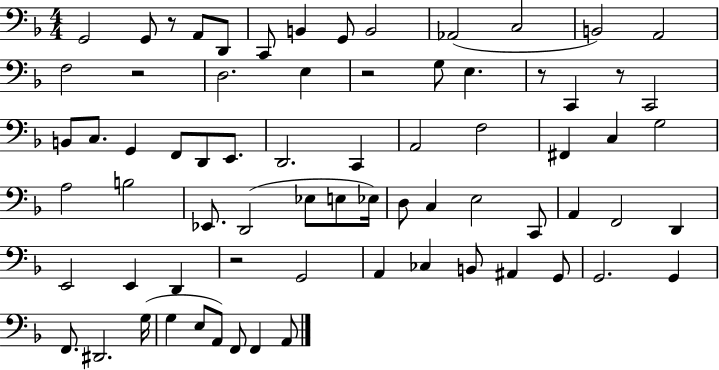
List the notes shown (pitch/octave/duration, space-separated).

G2/h G2/e R/e A2/e D2/e C2/e B2/q G2/e B2/h Ab2/h C3/h B2/h A2/h F3/h R/h D3/h. E3/q R/h G3/e E3/q. R/e C2/q R/e C2/h B2/e C3/e. G2/q F2/e D2/e E2/e. D2/h. C2/q A2/h F3/h F#2/q C3/q G3/h A3/h B3/h Eb2/e. D2/h Eb3/e E3/e Eb3/s D3/e C3/q E3/h C2/e A2/q F2/h D2/q E2/h E2/q D2/q R/h G2/h A2/q Cb3/q B2/e A#2/q G2/e G2/h. G2/q F2/e. D#2/h. G3/s G3/q E3/e A2/e F2/e F2/q A2/e